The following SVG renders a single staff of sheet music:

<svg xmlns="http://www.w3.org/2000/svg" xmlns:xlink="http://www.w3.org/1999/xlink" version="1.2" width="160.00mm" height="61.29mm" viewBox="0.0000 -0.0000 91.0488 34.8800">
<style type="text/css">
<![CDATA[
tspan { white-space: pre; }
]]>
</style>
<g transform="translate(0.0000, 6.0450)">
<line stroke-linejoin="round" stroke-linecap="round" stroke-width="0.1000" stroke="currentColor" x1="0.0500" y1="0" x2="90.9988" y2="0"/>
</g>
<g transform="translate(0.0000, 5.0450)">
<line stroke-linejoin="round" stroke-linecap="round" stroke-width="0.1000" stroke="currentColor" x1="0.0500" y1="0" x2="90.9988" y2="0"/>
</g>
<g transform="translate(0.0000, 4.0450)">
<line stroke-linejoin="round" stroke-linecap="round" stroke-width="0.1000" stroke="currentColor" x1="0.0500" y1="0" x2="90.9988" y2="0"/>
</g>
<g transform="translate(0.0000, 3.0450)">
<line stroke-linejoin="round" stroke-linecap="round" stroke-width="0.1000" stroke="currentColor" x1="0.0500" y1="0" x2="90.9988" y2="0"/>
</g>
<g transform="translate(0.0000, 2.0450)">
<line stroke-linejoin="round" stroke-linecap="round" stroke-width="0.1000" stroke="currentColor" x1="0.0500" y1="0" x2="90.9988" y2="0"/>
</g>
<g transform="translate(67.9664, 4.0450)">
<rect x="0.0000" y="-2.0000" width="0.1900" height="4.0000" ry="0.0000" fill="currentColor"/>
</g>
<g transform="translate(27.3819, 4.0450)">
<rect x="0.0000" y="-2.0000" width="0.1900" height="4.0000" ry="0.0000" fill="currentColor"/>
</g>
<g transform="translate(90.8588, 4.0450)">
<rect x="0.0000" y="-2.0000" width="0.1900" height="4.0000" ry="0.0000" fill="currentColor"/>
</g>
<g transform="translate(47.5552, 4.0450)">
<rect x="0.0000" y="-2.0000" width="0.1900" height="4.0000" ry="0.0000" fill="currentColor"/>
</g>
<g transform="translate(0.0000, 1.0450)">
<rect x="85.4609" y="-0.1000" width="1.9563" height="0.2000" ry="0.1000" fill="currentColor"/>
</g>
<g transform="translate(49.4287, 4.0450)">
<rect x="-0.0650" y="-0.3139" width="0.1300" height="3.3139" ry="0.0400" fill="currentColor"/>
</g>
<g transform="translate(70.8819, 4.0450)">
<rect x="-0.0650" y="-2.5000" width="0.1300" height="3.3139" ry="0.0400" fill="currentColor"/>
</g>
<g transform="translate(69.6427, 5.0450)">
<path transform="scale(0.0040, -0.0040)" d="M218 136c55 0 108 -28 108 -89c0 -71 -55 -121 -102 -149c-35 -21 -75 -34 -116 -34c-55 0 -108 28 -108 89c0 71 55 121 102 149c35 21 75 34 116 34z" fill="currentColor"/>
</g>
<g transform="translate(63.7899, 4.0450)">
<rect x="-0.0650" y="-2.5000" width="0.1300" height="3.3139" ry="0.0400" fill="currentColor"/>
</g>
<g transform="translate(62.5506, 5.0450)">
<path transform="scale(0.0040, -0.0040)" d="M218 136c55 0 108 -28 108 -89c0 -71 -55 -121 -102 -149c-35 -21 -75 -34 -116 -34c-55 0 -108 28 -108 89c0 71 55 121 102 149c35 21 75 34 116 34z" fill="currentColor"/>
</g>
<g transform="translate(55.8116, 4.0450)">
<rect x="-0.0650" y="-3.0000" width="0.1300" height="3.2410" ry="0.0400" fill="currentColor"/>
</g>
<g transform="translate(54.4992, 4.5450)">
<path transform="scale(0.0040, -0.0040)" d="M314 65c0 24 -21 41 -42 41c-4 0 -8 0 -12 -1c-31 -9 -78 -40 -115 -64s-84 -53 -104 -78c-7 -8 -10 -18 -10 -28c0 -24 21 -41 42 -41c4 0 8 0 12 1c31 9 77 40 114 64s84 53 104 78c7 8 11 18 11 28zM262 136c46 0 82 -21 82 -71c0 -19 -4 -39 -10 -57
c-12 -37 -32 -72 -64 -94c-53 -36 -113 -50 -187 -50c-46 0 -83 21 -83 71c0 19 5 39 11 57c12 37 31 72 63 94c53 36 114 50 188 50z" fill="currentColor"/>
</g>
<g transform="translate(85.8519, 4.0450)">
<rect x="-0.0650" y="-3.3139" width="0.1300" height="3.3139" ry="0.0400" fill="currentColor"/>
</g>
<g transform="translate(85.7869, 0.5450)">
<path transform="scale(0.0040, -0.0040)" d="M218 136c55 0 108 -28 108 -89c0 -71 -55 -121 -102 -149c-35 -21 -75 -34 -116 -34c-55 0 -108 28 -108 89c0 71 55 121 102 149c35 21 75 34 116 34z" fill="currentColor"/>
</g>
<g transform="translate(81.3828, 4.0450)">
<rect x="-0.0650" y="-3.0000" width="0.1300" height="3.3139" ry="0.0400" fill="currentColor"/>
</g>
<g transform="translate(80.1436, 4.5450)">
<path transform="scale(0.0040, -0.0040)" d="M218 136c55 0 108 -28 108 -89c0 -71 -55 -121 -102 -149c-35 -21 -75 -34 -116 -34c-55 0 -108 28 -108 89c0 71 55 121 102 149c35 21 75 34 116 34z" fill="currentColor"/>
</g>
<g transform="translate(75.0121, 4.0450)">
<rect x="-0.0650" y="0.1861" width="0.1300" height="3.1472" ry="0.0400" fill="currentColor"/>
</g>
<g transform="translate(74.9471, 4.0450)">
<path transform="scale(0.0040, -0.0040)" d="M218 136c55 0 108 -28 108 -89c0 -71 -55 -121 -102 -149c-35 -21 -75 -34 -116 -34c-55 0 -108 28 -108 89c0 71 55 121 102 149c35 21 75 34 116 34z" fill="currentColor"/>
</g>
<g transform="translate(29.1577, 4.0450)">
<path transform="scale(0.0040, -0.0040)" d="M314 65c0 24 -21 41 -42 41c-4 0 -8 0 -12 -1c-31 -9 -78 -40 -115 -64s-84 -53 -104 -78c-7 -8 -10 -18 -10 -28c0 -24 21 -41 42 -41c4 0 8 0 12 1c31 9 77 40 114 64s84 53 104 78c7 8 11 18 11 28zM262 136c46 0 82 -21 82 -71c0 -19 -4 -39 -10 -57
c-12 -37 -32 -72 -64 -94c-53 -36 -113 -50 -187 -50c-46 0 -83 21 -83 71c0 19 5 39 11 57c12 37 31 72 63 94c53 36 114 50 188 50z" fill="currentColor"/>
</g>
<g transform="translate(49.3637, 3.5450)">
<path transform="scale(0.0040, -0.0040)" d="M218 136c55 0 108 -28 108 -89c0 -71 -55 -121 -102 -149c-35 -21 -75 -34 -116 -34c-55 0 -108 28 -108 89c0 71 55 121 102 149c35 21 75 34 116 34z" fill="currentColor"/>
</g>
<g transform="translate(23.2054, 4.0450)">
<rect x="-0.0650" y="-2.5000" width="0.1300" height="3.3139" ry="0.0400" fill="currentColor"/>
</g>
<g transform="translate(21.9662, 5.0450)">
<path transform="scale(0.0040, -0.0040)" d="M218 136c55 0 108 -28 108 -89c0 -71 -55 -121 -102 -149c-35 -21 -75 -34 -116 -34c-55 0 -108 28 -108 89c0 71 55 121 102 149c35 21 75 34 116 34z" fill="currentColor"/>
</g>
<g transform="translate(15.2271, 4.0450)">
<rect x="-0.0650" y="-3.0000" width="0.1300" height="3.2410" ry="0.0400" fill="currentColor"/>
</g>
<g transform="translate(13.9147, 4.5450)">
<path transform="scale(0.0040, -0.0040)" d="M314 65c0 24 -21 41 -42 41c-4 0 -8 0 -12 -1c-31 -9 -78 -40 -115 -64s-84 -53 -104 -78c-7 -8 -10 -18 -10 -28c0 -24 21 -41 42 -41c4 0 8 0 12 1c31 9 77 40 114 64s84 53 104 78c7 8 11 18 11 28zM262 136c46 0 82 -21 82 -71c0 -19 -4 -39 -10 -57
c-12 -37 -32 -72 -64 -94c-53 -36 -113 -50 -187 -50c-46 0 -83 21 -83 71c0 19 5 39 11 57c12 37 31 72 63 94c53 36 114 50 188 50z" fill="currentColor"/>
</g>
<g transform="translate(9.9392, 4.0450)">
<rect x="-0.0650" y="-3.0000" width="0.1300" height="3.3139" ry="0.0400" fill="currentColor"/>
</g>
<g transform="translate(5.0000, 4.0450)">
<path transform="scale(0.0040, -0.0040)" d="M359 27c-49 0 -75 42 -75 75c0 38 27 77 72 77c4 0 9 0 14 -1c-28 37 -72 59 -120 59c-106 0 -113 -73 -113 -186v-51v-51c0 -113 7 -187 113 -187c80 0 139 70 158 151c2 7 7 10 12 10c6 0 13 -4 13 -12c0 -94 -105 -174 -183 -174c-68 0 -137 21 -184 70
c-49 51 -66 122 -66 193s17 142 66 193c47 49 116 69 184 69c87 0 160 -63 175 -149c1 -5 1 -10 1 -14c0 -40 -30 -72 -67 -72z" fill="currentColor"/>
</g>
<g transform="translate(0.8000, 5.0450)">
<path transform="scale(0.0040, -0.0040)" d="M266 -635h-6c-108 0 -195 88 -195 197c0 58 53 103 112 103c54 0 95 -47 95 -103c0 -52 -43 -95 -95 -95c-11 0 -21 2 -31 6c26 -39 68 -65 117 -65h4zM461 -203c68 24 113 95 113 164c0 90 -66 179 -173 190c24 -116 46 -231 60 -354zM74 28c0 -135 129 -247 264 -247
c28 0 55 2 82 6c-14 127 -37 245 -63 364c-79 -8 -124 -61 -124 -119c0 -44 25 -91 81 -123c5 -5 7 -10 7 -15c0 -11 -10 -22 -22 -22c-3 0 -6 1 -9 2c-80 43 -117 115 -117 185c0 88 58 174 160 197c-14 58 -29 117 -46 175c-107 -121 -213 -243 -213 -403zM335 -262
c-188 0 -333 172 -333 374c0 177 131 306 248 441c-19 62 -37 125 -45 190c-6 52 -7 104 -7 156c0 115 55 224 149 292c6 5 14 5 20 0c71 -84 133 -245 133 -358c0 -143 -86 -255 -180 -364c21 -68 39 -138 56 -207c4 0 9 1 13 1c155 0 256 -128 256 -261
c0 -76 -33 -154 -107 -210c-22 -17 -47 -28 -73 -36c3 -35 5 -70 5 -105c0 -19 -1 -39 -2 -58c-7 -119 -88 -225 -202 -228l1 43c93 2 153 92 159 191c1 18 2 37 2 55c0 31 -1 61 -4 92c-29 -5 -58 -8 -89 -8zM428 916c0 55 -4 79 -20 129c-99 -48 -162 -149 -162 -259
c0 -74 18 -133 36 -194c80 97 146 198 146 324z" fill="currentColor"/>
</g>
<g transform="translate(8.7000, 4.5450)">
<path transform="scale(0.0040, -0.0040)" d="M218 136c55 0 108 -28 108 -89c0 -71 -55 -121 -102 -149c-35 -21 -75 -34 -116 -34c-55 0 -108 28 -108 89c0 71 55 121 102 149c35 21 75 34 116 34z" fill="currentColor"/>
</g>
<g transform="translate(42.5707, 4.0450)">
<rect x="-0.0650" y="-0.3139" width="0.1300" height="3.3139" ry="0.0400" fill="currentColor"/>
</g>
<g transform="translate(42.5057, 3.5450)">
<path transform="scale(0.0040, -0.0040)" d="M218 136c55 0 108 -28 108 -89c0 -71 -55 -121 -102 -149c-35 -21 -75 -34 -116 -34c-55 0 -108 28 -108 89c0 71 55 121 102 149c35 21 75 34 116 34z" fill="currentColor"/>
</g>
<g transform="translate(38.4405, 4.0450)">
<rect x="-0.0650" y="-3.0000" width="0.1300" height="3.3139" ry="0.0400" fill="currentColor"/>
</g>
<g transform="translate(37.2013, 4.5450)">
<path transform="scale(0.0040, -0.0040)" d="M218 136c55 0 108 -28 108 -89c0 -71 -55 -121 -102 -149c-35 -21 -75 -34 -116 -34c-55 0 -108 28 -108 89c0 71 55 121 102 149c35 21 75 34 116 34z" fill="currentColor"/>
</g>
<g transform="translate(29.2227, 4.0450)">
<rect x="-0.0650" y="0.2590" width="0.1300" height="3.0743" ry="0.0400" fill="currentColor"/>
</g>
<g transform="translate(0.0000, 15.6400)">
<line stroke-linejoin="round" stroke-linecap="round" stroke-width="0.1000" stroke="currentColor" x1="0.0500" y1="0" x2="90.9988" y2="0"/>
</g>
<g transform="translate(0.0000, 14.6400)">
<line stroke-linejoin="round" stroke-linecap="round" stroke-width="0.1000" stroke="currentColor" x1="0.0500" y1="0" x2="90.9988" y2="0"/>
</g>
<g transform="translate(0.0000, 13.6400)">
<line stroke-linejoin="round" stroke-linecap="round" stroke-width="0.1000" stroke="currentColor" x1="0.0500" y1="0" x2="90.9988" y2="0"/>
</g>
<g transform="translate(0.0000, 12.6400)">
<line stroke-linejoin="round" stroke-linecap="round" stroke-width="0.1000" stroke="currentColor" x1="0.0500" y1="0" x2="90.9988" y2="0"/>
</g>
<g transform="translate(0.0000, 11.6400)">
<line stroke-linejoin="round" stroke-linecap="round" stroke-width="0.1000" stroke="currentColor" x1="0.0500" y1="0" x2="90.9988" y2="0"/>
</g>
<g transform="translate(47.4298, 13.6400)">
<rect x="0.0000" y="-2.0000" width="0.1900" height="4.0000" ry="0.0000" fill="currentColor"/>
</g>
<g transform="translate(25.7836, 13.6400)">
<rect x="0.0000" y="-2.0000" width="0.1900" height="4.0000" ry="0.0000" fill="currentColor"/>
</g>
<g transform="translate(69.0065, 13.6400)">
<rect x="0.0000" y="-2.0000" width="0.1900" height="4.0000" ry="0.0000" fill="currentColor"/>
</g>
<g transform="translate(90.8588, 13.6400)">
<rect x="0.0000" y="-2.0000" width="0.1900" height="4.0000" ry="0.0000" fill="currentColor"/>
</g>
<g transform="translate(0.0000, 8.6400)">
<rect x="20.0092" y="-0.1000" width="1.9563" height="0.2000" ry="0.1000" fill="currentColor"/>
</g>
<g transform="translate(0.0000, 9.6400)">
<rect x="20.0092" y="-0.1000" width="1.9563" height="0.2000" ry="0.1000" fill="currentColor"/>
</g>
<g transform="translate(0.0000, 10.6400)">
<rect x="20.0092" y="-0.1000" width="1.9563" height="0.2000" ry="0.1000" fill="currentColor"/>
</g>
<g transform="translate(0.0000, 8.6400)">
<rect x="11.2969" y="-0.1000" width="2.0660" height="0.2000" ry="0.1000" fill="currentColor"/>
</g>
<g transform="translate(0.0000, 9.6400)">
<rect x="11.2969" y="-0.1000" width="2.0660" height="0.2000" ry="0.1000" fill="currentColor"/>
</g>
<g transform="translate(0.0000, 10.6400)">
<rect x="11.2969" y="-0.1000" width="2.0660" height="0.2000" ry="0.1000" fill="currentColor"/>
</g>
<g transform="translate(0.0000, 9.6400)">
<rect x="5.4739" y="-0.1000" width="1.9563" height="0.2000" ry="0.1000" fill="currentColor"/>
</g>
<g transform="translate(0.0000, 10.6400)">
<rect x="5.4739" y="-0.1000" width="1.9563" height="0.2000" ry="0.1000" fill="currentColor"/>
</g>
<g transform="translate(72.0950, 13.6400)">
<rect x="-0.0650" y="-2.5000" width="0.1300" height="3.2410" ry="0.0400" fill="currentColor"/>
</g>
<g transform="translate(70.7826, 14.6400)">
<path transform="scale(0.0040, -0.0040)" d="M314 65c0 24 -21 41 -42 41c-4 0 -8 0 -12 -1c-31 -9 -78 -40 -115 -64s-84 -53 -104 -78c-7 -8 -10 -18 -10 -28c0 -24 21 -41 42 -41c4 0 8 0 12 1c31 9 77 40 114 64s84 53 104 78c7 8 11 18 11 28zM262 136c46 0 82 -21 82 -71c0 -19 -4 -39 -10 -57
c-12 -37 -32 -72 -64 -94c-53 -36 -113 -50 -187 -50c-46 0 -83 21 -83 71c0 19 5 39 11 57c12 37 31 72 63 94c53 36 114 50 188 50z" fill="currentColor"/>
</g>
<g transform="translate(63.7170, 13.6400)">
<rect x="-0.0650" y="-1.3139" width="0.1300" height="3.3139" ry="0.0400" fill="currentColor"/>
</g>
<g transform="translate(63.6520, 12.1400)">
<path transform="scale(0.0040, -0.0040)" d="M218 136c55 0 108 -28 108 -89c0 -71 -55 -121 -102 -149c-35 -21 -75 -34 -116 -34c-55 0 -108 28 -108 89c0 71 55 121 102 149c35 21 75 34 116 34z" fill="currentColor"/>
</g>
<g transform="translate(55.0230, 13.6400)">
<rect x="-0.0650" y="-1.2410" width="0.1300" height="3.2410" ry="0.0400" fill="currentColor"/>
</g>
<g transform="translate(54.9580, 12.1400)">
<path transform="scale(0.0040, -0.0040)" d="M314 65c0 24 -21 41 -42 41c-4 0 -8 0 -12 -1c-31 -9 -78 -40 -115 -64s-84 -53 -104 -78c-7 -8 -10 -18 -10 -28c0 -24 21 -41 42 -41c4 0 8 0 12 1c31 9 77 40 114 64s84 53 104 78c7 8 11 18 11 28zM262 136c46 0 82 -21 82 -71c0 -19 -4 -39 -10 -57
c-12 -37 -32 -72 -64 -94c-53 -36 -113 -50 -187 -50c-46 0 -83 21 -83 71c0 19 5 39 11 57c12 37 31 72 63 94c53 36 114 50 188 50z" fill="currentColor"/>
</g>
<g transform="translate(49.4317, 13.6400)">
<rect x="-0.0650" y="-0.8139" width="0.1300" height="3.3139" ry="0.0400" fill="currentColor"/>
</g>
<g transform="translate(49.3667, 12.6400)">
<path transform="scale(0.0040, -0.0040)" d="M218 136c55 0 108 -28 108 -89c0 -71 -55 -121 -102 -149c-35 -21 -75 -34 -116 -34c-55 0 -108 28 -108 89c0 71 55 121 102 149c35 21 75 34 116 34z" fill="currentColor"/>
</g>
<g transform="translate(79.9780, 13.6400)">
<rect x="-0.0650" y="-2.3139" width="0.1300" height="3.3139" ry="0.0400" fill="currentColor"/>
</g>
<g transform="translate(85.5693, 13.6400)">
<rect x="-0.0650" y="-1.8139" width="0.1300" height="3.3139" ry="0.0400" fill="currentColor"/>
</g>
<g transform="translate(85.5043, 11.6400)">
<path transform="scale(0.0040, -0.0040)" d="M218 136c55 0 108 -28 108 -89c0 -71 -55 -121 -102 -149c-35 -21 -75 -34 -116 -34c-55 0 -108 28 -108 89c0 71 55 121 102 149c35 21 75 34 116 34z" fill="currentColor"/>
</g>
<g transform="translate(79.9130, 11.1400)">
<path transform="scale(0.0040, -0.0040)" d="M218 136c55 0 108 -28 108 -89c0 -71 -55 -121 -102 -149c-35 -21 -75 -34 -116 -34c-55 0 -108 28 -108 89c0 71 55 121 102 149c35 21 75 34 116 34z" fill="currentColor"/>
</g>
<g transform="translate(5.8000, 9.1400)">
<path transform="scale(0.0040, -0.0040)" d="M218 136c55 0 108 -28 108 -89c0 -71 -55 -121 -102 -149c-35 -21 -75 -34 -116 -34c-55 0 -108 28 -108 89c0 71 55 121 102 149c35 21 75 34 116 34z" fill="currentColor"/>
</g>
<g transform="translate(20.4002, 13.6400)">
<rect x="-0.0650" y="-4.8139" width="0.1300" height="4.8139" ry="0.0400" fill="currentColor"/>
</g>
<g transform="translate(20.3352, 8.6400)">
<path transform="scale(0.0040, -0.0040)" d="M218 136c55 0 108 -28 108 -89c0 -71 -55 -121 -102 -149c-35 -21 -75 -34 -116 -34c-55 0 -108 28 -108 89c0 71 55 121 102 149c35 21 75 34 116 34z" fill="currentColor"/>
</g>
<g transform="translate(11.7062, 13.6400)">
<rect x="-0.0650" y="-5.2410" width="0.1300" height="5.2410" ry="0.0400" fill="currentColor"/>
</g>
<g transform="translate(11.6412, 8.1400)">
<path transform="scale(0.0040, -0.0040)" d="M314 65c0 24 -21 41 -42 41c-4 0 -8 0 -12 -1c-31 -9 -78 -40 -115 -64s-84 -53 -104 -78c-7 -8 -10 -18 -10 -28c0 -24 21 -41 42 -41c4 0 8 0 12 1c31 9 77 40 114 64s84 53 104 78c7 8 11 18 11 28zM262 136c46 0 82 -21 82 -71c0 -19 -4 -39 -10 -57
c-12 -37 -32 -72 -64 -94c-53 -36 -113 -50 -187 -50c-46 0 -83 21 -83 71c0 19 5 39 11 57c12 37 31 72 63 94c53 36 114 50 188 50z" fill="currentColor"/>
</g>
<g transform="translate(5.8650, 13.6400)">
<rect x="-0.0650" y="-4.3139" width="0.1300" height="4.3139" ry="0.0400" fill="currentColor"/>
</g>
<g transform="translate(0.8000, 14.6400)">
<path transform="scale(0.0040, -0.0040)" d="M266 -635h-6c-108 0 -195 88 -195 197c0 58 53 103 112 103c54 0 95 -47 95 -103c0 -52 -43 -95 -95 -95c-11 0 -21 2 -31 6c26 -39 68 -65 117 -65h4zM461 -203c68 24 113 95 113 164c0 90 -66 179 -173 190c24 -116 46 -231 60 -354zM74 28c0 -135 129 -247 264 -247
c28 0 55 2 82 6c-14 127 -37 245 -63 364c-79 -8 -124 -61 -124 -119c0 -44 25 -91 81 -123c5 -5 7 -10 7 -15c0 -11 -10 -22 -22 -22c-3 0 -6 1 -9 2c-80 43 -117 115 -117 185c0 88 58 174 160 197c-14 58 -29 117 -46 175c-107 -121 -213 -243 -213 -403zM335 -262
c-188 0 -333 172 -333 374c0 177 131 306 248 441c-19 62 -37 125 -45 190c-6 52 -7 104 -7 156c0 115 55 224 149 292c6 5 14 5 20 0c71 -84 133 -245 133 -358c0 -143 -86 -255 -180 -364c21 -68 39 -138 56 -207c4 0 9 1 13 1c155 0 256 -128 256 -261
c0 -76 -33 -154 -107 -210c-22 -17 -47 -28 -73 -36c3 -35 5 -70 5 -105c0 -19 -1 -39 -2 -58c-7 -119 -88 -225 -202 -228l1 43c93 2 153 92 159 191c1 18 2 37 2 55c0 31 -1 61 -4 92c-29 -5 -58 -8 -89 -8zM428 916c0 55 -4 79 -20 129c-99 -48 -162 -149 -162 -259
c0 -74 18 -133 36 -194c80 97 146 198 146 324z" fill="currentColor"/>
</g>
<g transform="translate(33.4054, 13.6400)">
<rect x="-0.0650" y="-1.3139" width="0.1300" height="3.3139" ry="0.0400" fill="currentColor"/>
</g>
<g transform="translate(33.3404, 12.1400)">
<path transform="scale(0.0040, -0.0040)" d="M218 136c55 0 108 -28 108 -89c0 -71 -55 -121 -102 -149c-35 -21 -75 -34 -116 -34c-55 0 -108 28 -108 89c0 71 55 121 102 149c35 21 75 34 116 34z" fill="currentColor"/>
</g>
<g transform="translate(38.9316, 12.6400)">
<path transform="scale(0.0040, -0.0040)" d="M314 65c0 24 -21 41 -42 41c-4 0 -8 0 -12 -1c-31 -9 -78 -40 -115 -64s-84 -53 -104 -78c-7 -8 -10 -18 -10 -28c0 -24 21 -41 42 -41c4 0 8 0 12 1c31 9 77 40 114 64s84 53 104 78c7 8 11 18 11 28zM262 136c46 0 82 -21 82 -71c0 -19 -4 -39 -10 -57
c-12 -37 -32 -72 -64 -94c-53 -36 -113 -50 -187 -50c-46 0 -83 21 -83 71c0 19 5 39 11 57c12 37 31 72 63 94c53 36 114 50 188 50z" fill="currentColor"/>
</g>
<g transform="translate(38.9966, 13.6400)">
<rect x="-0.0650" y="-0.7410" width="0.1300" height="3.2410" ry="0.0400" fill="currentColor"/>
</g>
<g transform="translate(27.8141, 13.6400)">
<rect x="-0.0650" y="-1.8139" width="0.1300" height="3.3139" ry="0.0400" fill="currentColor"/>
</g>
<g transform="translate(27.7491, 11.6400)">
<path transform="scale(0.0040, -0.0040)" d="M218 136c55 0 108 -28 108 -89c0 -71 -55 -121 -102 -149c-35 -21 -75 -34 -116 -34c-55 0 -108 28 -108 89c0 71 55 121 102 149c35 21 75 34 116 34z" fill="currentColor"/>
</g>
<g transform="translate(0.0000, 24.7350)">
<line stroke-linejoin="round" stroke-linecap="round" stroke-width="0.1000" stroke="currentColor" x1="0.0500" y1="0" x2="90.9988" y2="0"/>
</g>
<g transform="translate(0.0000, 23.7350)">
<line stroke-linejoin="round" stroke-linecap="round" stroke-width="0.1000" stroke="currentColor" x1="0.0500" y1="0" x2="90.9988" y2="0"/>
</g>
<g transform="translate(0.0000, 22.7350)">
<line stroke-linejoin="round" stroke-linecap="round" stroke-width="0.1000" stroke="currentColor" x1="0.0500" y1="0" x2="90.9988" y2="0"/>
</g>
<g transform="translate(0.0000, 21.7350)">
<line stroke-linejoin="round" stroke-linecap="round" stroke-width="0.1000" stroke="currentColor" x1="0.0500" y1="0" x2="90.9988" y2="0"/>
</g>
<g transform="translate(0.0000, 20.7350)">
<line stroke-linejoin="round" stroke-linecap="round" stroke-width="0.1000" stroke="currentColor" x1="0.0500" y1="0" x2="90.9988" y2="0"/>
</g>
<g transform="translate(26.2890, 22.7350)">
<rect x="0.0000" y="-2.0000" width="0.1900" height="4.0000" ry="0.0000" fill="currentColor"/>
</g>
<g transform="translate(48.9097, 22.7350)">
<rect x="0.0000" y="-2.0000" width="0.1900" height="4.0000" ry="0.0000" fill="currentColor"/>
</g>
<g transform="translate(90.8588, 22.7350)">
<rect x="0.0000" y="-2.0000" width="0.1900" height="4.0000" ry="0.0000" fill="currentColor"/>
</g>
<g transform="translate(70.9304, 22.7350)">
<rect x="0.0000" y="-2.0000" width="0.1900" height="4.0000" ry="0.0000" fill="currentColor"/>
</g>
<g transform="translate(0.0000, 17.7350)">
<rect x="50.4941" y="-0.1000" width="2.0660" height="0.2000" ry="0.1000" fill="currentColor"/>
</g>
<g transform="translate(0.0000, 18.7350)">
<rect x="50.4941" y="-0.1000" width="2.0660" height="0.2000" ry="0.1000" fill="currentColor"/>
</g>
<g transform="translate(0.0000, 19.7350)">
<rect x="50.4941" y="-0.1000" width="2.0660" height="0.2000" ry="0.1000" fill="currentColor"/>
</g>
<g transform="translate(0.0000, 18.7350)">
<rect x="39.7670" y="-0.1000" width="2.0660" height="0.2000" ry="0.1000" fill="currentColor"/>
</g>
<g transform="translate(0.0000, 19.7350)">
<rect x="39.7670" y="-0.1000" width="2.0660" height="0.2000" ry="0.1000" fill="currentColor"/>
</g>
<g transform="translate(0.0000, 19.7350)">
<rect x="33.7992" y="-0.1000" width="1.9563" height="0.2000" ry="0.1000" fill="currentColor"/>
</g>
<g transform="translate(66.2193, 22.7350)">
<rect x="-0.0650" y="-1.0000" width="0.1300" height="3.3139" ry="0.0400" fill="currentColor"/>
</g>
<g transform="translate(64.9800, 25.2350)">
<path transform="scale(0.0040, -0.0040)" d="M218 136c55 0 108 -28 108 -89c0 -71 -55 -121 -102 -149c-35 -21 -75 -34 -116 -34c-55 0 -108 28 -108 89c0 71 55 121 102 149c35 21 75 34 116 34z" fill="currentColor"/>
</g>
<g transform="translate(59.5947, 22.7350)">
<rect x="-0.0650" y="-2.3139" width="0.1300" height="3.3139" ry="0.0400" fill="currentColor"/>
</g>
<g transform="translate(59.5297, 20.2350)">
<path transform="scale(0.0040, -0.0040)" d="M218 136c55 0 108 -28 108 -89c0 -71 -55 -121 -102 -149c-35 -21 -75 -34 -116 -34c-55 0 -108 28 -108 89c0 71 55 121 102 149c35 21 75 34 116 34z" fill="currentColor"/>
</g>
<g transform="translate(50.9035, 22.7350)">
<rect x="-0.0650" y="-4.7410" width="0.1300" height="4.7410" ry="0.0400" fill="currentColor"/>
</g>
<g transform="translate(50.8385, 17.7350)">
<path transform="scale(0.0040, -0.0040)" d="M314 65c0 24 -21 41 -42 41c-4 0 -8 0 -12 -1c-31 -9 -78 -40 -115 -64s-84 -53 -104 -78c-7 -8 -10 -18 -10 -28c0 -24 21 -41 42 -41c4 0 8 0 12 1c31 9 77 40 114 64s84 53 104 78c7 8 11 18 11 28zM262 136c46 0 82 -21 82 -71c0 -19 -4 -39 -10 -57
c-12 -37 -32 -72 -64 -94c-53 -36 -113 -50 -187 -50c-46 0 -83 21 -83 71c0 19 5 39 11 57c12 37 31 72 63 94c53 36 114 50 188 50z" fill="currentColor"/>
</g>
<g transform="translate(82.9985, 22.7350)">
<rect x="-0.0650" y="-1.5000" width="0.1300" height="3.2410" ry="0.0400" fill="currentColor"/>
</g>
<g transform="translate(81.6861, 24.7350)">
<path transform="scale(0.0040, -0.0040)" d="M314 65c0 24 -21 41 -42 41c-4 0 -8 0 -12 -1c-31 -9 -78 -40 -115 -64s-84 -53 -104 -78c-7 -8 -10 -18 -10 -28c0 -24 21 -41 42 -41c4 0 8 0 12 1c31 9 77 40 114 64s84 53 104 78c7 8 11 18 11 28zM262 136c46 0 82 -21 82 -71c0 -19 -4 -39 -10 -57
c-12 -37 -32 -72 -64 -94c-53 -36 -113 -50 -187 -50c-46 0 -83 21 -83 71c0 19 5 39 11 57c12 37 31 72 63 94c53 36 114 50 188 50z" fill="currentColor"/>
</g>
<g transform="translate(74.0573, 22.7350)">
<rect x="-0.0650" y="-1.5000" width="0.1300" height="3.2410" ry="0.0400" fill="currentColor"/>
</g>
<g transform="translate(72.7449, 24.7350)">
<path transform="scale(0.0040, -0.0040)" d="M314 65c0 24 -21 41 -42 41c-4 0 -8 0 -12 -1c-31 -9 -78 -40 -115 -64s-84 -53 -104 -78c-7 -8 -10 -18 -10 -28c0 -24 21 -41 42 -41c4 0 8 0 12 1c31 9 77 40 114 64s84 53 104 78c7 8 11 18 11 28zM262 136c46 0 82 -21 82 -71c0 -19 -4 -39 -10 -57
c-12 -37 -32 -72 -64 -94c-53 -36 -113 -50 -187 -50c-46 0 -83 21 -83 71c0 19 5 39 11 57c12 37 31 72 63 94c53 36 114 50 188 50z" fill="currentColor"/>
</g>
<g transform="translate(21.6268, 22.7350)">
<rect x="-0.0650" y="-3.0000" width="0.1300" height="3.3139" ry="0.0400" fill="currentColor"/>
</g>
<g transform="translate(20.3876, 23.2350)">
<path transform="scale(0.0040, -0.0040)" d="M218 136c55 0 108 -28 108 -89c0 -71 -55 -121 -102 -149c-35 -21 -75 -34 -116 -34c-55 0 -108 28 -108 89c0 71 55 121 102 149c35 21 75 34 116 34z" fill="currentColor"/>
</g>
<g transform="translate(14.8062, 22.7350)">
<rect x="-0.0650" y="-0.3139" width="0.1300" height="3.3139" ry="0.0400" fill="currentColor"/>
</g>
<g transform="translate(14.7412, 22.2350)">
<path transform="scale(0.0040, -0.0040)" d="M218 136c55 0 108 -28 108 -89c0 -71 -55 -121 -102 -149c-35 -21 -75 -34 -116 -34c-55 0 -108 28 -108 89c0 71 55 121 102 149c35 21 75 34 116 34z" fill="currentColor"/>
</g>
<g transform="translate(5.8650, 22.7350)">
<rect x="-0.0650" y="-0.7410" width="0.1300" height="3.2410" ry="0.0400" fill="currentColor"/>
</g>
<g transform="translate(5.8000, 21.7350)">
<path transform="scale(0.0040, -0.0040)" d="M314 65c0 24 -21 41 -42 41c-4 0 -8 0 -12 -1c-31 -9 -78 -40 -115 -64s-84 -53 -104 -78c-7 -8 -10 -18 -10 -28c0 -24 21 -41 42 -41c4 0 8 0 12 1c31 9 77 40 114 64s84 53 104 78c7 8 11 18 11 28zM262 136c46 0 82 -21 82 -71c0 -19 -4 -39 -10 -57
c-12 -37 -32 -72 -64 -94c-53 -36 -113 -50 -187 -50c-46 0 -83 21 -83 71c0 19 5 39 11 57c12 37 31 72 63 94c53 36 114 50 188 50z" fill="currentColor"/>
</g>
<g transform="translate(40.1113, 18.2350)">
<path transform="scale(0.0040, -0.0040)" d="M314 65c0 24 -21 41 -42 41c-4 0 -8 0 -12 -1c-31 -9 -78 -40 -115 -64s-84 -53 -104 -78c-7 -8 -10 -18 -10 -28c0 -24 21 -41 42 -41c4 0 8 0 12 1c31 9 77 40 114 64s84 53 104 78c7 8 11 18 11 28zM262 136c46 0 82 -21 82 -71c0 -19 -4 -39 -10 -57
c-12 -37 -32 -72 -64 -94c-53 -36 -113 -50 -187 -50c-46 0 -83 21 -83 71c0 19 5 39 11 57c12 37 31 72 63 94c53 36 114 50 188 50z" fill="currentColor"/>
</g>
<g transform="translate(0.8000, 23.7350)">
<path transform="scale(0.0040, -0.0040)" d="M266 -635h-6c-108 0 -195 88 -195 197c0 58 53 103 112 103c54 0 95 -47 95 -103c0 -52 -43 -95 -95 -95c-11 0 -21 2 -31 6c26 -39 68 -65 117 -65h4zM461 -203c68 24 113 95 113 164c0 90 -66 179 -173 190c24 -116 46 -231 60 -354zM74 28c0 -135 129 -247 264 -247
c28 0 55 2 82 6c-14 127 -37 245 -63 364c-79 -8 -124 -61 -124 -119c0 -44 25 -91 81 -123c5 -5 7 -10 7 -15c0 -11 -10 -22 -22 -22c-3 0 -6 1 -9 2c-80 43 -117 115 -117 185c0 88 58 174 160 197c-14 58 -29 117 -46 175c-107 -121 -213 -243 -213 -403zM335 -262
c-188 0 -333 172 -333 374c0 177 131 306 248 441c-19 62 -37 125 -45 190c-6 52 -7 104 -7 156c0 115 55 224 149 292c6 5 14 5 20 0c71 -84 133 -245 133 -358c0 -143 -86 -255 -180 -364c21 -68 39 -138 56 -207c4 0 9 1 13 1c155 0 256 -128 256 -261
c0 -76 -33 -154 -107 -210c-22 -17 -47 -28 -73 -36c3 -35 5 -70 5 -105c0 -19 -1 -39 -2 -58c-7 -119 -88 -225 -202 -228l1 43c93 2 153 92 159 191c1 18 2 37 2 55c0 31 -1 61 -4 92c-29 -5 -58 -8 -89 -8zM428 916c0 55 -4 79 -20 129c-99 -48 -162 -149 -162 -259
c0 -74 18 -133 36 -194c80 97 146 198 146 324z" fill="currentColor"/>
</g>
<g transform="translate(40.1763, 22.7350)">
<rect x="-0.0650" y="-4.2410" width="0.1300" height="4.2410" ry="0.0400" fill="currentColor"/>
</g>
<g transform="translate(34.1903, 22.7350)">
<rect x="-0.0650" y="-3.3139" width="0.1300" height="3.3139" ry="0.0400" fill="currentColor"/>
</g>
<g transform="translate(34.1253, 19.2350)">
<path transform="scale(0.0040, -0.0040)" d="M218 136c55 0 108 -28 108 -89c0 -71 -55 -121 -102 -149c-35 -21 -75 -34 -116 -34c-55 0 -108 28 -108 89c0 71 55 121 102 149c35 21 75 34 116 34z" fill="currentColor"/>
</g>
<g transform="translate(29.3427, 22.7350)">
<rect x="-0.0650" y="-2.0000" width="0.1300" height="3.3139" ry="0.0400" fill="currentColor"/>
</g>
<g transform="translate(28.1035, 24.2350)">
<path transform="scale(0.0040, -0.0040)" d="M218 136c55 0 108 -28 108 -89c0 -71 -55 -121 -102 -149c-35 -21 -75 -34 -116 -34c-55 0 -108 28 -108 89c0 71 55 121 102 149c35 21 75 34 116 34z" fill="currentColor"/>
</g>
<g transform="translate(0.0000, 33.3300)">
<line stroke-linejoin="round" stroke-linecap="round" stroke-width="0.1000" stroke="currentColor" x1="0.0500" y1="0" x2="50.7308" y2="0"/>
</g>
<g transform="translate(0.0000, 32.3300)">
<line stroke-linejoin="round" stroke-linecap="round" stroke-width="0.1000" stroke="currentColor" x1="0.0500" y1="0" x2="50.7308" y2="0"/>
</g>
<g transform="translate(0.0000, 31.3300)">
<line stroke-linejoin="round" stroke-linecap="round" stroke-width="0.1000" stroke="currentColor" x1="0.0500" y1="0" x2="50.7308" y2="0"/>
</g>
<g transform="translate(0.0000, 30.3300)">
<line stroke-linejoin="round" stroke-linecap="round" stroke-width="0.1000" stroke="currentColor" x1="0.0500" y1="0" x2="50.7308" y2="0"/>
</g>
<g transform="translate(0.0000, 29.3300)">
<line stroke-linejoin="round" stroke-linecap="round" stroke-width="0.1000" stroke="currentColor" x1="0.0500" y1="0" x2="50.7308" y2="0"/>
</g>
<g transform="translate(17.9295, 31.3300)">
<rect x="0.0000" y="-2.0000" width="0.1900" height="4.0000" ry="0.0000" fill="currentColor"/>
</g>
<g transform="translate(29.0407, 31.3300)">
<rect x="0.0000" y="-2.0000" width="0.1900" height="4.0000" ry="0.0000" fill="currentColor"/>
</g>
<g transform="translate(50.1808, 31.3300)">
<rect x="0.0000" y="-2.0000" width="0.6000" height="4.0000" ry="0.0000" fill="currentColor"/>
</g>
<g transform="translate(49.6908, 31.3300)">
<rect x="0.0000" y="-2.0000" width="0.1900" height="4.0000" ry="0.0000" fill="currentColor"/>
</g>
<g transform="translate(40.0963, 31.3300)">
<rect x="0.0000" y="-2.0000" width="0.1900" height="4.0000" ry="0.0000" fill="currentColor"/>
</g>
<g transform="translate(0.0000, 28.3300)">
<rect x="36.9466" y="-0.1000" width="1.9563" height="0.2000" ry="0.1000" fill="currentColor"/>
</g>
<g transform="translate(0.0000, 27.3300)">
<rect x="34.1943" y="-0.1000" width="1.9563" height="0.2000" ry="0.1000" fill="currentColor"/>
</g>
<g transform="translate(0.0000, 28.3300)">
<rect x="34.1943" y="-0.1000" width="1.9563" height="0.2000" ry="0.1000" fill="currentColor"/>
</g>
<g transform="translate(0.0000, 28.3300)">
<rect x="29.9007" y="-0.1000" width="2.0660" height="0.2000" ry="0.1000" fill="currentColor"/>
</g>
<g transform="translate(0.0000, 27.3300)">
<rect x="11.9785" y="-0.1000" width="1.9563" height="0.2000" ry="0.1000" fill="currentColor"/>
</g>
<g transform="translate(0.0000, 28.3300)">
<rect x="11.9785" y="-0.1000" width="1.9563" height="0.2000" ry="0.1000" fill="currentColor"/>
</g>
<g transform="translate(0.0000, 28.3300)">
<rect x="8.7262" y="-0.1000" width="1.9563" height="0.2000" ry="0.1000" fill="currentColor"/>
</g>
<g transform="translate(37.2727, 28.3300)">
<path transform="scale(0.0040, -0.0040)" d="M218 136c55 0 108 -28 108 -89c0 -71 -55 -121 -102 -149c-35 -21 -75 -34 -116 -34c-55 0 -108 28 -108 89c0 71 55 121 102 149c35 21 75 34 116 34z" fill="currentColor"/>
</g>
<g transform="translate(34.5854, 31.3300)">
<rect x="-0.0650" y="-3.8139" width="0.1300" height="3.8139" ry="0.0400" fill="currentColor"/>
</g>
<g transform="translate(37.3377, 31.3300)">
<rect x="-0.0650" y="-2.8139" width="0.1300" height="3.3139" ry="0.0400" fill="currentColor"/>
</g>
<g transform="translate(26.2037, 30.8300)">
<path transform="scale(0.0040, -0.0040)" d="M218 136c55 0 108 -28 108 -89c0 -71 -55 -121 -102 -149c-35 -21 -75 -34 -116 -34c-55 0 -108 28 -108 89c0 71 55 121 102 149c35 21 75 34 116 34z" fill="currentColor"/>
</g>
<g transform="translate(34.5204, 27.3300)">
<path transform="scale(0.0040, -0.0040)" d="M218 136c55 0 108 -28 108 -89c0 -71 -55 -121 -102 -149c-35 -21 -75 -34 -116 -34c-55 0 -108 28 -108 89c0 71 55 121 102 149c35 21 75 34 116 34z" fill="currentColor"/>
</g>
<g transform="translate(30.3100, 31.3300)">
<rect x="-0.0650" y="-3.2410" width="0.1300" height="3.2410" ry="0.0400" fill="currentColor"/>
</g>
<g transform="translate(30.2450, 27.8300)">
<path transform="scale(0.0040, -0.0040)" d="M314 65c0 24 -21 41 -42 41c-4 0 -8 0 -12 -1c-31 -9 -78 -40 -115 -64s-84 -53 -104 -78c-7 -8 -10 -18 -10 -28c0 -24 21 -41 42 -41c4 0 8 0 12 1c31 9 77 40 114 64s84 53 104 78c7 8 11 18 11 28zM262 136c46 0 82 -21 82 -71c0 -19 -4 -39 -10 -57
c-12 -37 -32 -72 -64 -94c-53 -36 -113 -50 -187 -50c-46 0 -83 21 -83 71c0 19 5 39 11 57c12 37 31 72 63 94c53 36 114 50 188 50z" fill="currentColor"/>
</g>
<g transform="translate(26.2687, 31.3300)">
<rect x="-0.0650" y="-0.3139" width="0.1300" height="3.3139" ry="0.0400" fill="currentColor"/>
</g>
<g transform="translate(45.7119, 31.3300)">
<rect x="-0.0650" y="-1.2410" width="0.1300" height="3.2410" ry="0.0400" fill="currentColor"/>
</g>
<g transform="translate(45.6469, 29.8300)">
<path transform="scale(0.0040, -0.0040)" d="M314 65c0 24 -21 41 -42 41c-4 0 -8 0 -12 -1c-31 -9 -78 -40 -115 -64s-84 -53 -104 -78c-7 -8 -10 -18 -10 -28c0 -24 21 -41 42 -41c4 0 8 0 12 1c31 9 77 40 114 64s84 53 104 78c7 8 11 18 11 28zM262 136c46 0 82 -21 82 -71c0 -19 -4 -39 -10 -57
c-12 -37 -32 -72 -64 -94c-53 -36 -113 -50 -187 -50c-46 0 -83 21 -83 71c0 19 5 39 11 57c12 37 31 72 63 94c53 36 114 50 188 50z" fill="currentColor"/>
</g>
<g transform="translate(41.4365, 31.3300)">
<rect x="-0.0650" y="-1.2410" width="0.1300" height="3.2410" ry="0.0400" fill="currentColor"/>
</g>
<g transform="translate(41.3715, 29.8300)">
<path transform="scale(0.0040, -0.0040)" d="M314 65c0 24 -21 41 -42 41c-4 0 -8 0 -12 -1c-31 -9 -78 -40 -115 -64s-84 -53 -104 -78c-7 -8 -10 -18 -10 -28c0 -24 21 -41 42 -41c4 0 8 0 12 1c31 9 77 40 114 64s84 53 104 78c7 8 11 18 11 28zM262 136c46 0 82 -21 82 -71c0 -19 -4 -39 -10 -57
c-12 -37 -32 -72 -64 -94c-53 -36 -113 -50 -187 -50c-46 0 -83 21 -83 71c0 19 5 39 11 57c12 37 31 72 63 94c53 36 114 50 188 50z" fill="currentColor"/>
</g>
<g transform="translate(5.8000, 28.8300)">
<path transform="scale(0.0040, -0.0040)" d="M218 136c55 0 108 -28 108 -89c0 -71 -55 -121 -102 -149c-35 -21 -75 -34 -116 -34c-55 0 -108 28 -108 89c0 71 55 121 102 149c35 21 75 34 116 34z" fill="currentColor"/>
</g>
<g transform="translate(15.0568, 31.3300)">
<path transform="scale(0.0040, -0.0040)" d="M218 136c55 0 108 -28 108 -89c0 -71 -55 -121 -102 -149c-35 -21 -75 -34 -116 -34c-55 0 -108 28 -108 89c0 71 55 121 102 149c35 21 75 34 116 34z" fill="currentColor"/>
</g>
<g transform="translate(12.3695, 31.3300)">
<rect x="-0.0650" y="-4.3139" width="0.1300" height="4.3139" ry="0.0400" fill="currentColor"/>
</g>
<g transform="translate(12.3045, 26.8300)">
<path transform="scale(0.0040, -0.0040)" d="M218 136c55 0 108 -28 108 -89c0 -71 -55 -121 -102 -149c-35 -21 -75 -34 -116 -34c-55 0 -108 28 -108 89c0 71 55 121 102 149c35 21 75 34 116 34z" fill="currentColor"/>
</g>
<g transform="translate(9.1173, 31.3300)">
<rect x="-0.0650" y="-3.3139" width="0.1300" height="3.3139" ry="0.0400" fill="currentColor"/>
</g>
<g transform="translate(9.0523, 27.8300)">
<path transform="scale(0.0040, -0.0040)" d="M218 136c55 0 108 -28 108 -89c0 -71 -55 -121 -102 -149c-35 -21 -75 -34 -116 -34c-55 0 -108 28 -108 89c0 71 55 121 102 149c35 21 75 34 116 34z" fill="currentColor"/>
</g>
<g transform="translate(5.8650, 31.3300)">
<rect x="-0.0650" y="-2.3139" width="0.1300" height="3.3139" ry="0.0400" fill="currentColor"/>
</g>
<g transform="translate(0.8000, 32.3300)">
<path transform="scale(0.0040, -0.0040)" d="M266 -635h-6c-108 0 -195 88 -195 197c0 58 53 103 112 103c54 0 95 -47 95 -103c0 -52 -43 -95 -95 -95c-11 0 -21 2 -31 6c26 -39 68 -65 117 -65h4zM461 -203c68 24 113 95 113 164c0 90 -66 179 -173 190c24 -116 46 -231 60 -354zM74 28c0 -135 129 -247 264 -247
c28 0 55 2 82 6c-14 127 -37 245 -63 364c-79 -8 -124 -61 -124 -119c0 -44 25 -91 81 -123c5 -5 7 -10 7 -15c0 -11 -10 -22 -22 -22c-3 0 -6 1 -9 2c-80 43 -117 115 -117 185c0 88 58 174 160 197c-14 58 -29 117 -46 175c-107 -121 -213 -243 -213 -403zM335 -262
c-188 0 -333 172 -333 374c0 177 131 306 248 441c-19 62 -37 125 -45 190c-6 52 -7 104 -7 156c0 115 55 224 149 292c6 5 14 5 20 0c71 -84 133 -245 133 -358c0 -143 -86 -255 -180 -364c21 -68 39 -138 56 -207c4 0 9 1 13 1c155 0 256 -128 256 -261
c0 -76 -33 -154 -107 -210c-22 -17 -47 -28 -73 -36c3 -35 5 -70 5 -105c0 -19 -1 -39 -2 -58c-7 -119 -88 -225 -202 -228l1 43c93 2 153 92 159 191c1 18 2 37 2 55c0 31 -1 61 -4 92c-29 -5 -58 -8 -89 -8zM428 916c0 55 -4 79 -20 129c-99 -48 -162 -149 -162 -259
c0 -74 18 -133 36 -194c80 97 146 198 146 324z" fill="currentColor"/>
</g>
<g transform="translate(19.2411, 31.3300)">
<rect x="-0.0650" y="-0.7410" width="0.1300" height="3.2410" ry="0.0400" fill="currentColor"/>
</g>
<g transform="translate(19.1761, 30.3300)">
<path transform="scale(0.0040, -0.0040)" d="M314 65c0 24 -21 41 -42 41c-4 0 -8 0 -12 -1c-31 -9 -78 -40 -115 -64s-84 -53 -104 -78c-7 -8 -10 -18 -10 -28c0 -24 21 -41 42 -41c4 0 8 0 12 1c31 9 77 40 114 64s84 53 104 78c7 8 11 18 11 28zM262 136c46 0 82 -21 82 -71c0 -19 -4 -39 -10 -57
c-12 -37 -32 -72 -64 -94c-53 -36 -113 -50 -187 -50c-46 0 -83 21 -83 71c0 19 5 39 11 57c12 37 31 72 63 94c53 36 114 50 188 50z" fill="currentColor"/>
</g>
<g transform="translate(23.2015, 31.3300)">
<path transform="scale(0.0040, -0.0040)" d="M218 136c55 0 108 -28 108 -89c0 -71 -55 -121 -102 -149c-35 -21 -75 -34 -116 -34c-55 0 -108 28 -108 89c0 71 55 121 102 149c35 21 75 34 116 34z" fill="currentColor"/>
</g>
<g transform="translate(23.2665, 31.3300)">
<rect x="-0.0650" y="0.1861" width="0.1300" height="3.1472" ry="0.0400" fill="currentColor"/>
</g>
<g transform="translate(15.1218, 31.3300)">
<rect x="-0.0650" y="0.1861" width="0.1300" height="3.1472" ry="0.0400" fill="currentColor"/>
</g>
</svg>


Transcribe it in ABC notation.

X:1
T:
M:C
L:1/8
K:C
A2 A4 G2 | B4 A2 c2 | c2 A4 G2 | G2 B2 A2 b2 |
d'2 f'4 e'2 | f2 e2 d4 | d2 e4 e2 | G4 g2 f2 |
d4 c2 A2 | F2 b2 d'4 | e'4 g2 D2 | E4 E4 |
g2 b2 d'2 B2 | d4 B2 c2 | b4 c'2 a2 | e4 e4 |]